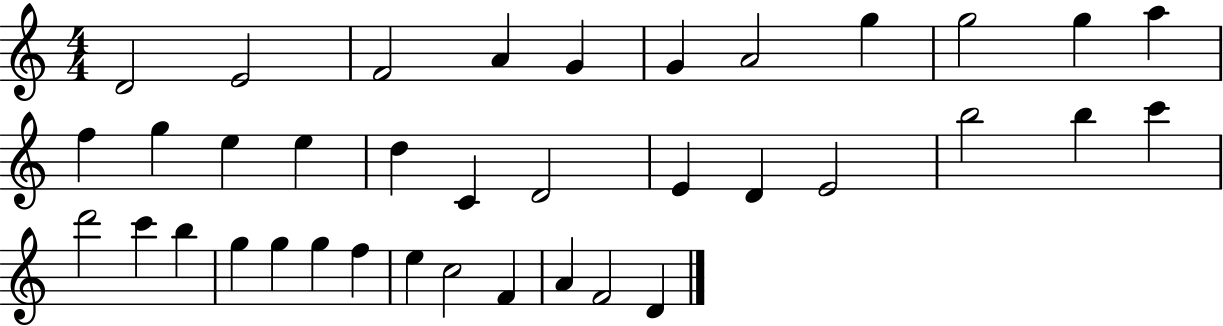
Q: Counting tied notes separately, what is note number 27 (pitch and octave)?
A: B5